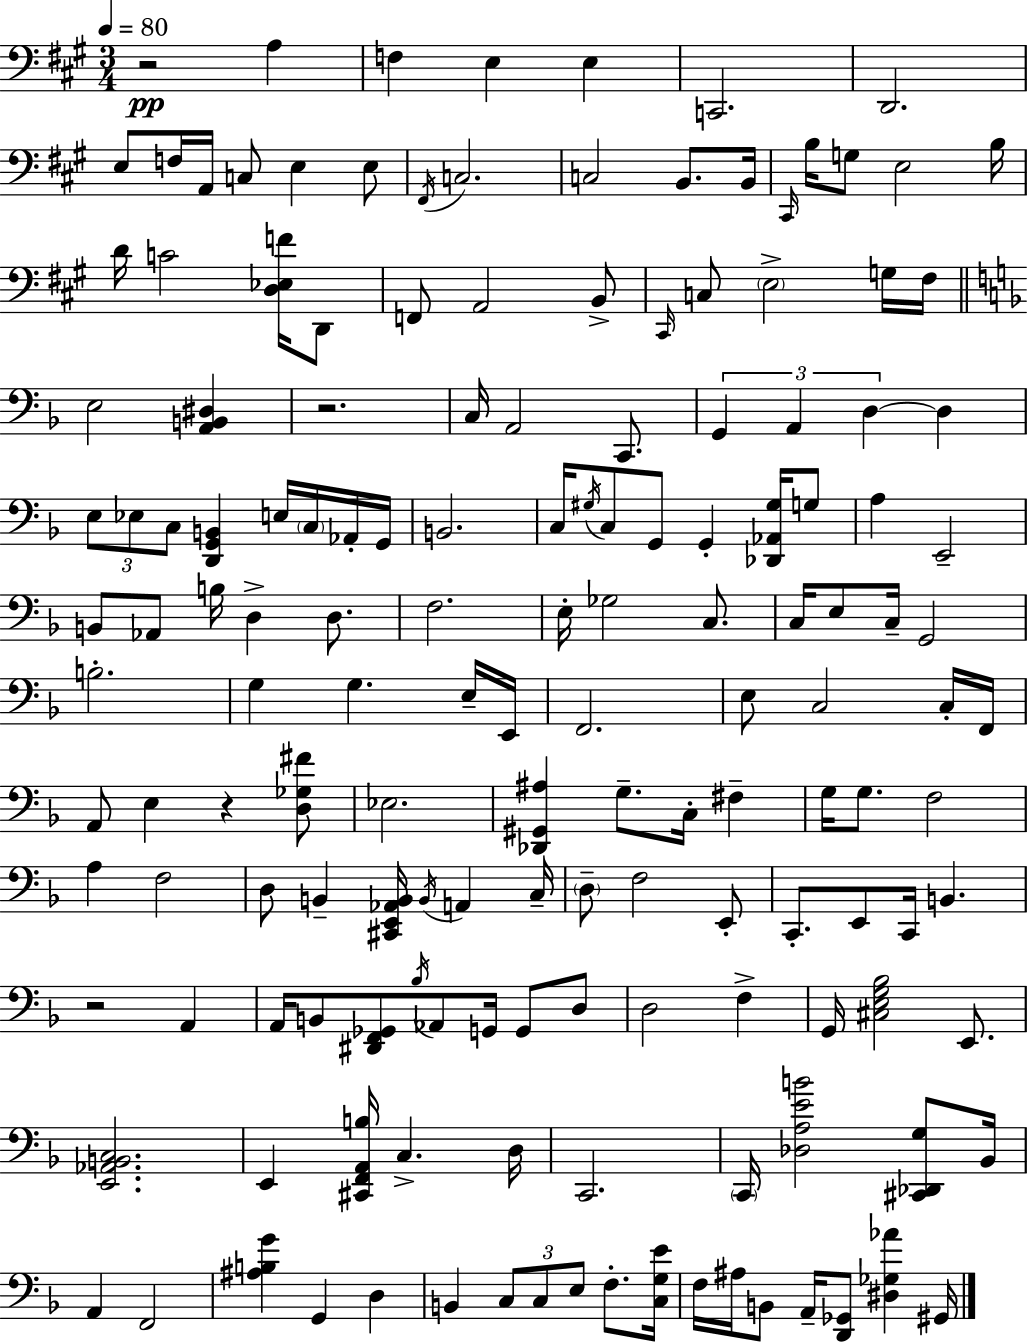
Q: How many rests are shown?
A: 4